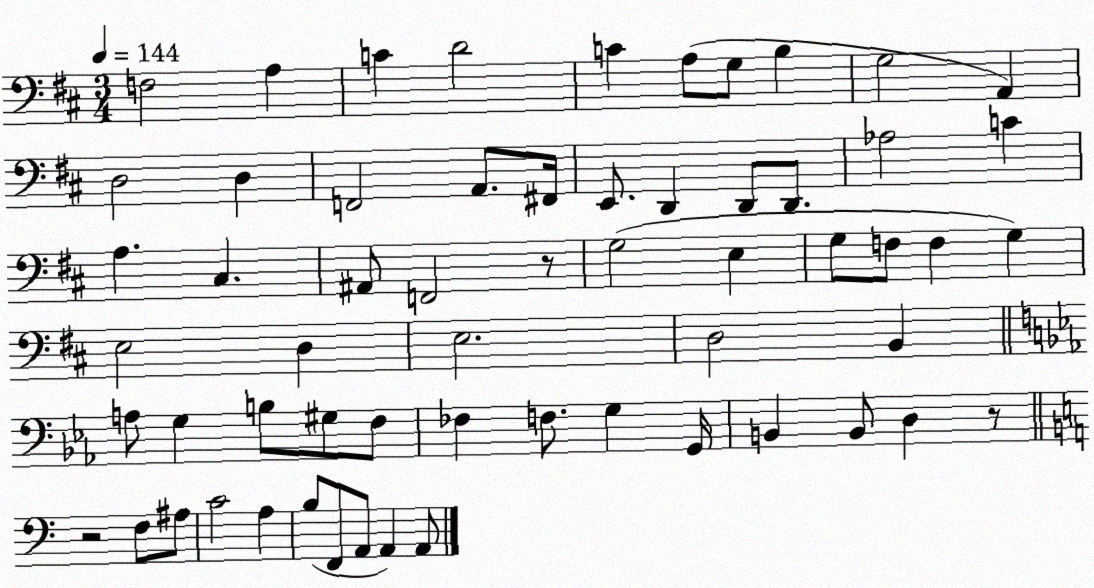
X:1
T:
M:3/4
L:1/8
Q:1/4=144
K:D clef=bass
=F,4 A,2 | =C2 D4 | =C2 (A, G, B,2 | G,4 A,,2) |
D,4 D,2 | =F,,4 A,,3/2 ^F,,/2 | E,,3/2 D,,2 D,, D,,3/2 | _A,4 =C2 |
A,3 C,3 | ^A,, =F,,4 z | (G,4 E,2 | G, =F, =F,2 G,2) |
E,4 D,2 | E,6 | D,4 B,,2 ||
K:Eb clef=bass
=A, G,2 =B, ^G, F, | _F,2 =F,3/2 G,2 G,,/2 | =B,,2 =B,, D,2 z ||
K:Am clef=bass
z4 F, ^A, | C4 A,2 | (B, F,, A,, A,,2) A,, |]